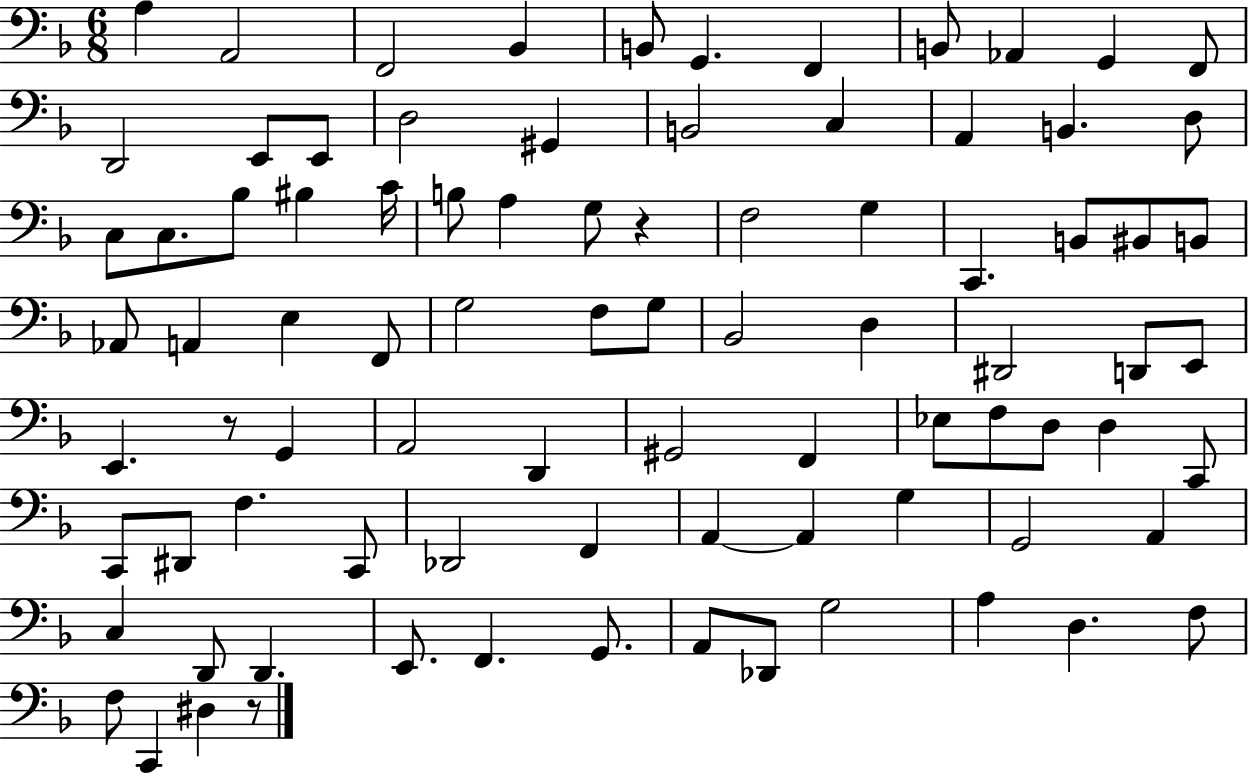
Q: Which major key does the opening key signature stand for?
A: F major